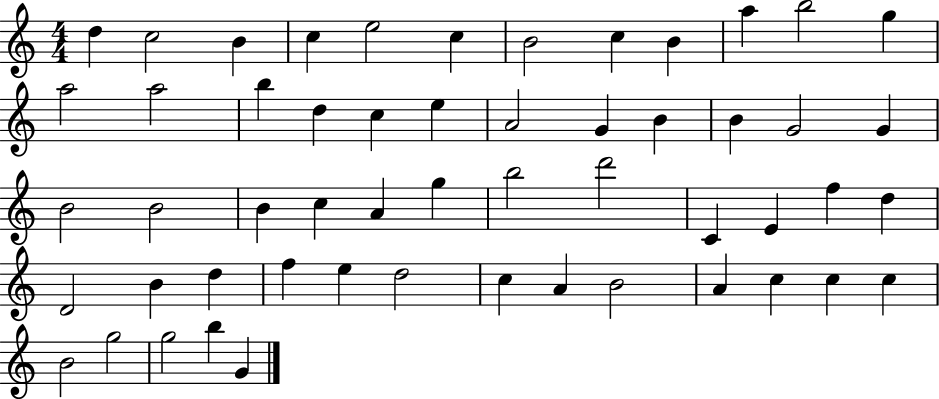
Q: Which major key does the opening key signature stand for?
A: C major